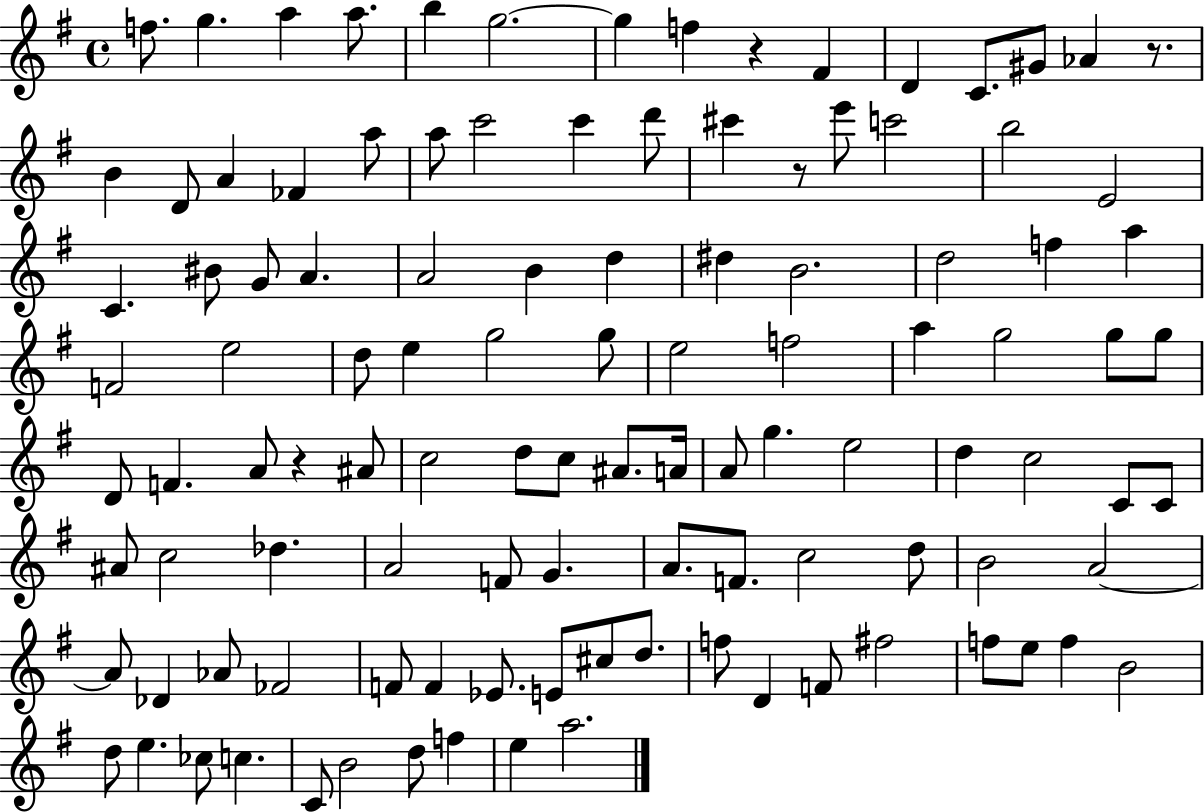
X:1
T:
M:C
L:1/8
K:G
=f3/2 g3 a2 a3/2 | b2 g6- | g2 =f2 z2 ^F2 | D2 C3/2 ^G _A2 z3/2 |
B2 D A2 _F2 a | a c'4 c'2 d' | ^c'2 z e' =c'4 | b4 E4 |
C3 ^B G A3 | A4 B2 d2 | ^d2 B6 | d4 =f2 a2 |
=F4 e4 | d e2 g4 g | e4 =f4 | a2 g4 g g |
D =F3 A z2 ^A | c4 d c ^A3/2 =A/2 | A g3 e4 | d2 c4 C C |
^A c4 _d3 | A4 =F G3 | A3/2 =F3/2 c4 d | B4 A4- |
A _D2 _A _F4 | =F =F2 _E3/2 =E ^c d3/2 | =f D2 =F ^f4 | =f e =f2 B4 |
d e3 _c =c3 | C B4 d =f2 | e2 a6 |]